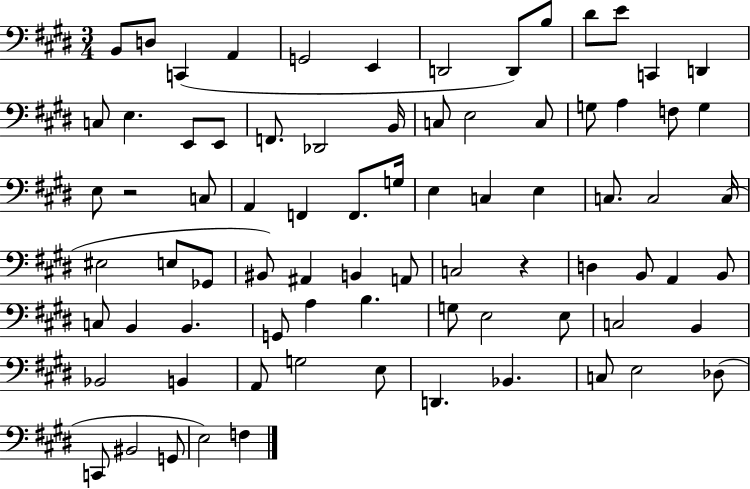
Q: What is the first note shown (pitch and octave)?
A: B2